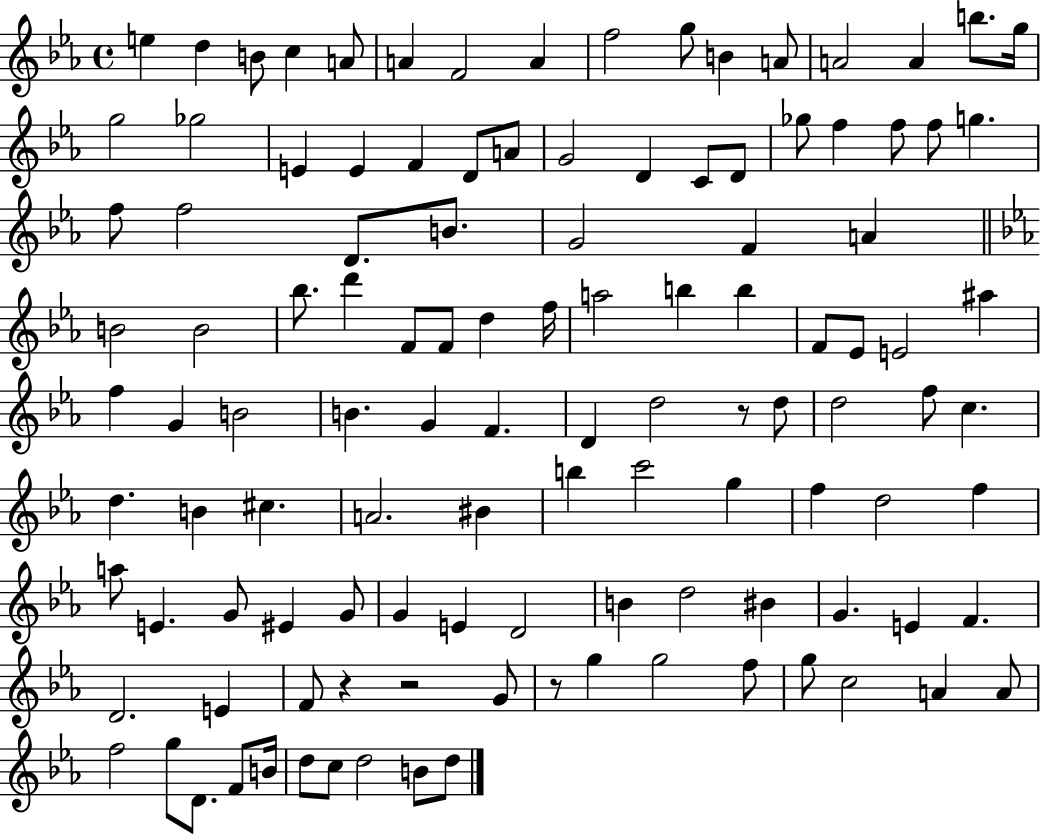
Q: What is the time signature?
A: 4/4